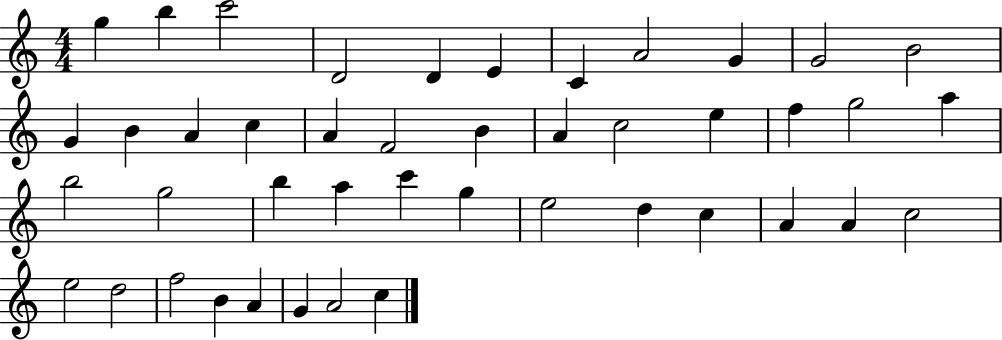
X:1
T:
M:4/4
L:1/8
K:C
g2 b2 c'4 | D4 D2 E2 | C2 A4 G2 | G4 B4 |
G2 B2 A2 c2 | A2 F4 B2 | A2 c4 e2 | f2 g4 a2 |
b4 g4 | b2 a2 c'2 g2 | e4 d2 c2 | A2 A2 c4 |
e4 d4 | f4 B2 A2 | G2 A4 c2 |]